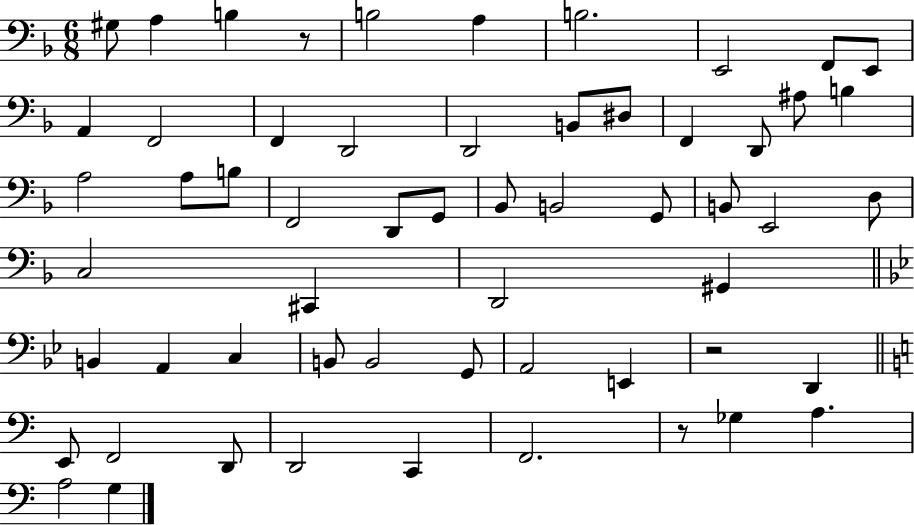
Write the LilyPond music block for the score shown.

{
  \clef bass
  \numericTimeSignature
  \time 6/8
  \key f \major
  gis8 a4 b4 r8 | b2 a4 | b2. | e,2 f,8 e,8 | \break a,4 f,2 | f,4 d,2 | d,2 b,8 dis8 | f,4 d,8 ais8 b4 | \break a2 a8 b8 | f,2 d,8 g,8 | bes,8 b,2 g,8 | b,8 e,2 d8 | \break c2 cis,4 | d,2 gis,4 | \bar "||" \break \key bes \major b,4 a,4 c4 | b,8 b,2 g,8 | a,2 e,4 | r2 d,4 | \break \bar "||" \break \key c \major e,8 f,2 d,8 | d,2 c,4 | f,2. | r8 ges4 a4. | \break a2 g4 | \bar "|."
}